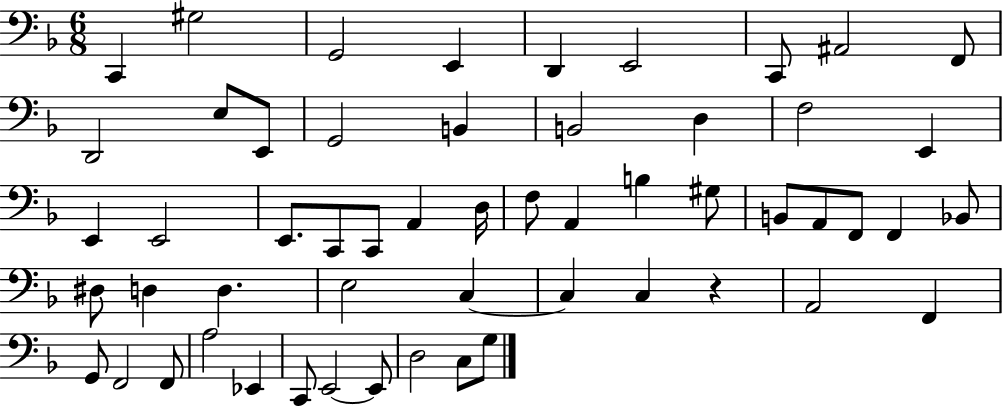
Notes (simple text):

C2/q G#3/h G2/h E2/q D2/q E2/h C2/e A#2/h F2/e D2/h E3/e E2/e G2/h B2/q B2/h D3/q F3/h E2/q E2/q E2/h E2/e. C2/e C2/e A2/q D3/s F3/e A2/q B3/q G#3/e B2/e A2/e F2/e F2/q Bb2/e D#3/e D3/q D3/q. E3/h C3/q C3/q C3/q R/q A2/h F2/q G2/e F2/h F2/e A3/h Eb2/q C2/e E2/h E2/e D3/h C3/e G3/e